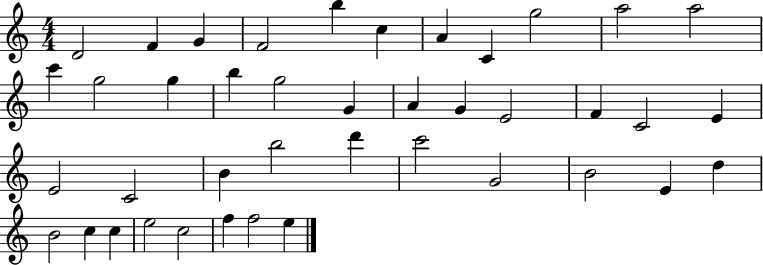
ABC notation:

X:1
T:
M:4/4
L:1/8
K:C
D4 F2 G2 | F4 b2 c2 | A2 C2 g4 | a4 a4 |
c'2 g4 g2 | b2 g4 G2 | A2 G2 E4 | F2 C4 E2 |
E4 C4 | B2 b4 d'2 | c'4 G4 | B4 E2 d2 |
B4 c2 c2 | e4 c4 | f2 f4 e2 |]